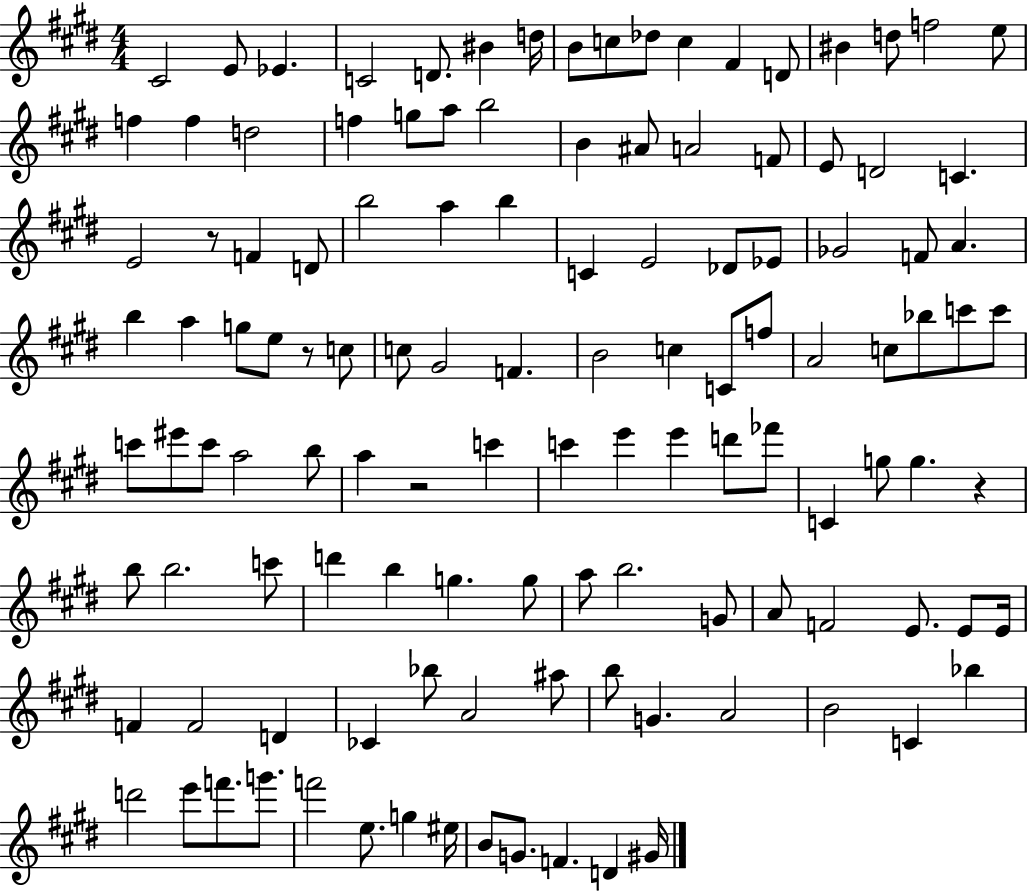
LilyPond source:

{
  \clef treble
  \numericTimeSignature
  \time 4/4
  \key e \major
  cis'2 e'8 ees'4. | c'2 d'8. bis'4 d''16 | b'8 c''8 des''8 c''4 fis'4 d'8 | bis'4 d''8 f''2 e''8 | \break f''4 f''4 d''2 | f''4 g''8 a''8 b''2 | b'4 ais'8 a'2 f'8 | e'8 d'2 c'4. | \break e'2 r8 f'4 d'8 | b''2 a''4 b''4 | c'4 e'2 des'8 ees'8 | ges'2 f'8 a'4. | \break b''4 a''4 g''8 e''8 r8 c''8 | c''8 gis'2 f'4. | b'2 c''4 c'8 f''8 | a'2 c''8 bes''8 c'''8 c'''8 | \break c'''8 eis'''8 c'''8 a''2 b''8 | a''4 r2 c'''4 | c'''4 e'''4 e'''4 d'''8 fes'''8 | c'4 g''8 g''4. r4 | \break b''8 b''2. c'''8 | d'''4 b''4 g''4. g''8 | a''8 b''2. g'8 | a'8 f'2 e'8. e'8 e'16 | \break f'4 f'2 d'4 | ces'4 bes''8 a'2 ais''8 | b''8 g'4. a'2 | b'2 c'4 bes''4 | \break d'''2 e'''8 f'''8. g'''8. | f'''2 e''8. g''4 eis''16 | b'8 g'8. f'4. d'4 gis'16 | \bar "|."
}